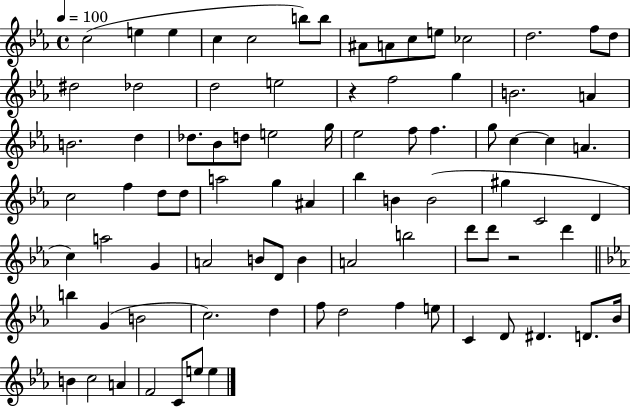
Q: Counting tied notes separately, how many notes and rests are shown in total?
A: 85